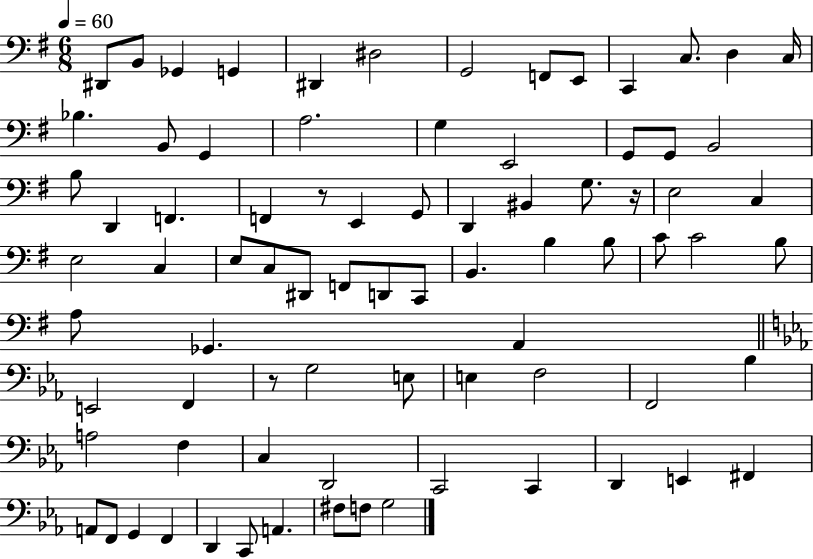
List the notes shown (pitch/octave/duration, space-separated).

D#2/e B2/e Gb2/q G2/q D#2/q D#3/h G2/h F2/e E2/e C2/q C3/e. D3/q C3/s Bb3/q. B2/e G2/q A3/h. G3/q E2/h G2/e G2/e B2/h B3/e D2/q F2/q. F2/q R/e E2/q G2/e D2/q B#2/q G3/e. R/s E3/h C3/q E3/h C3/q E3/e C3/e D#2/e F2/e D2/e C2/e B2/q. B3/q B3/e C4/e C4/h B3/e A3/e Gb2/q. A2/q E2/h F2/q R/e G3/h E3/e E3/q F3/h F2/h Bb3/q A3/h F3/q C3/q D2/h C2/h C2/q D2/q E2/q F#2/q A2/e F2/e G2/q F2/q D2/q C2/e A2/q. F#3/e F3/e G3/h